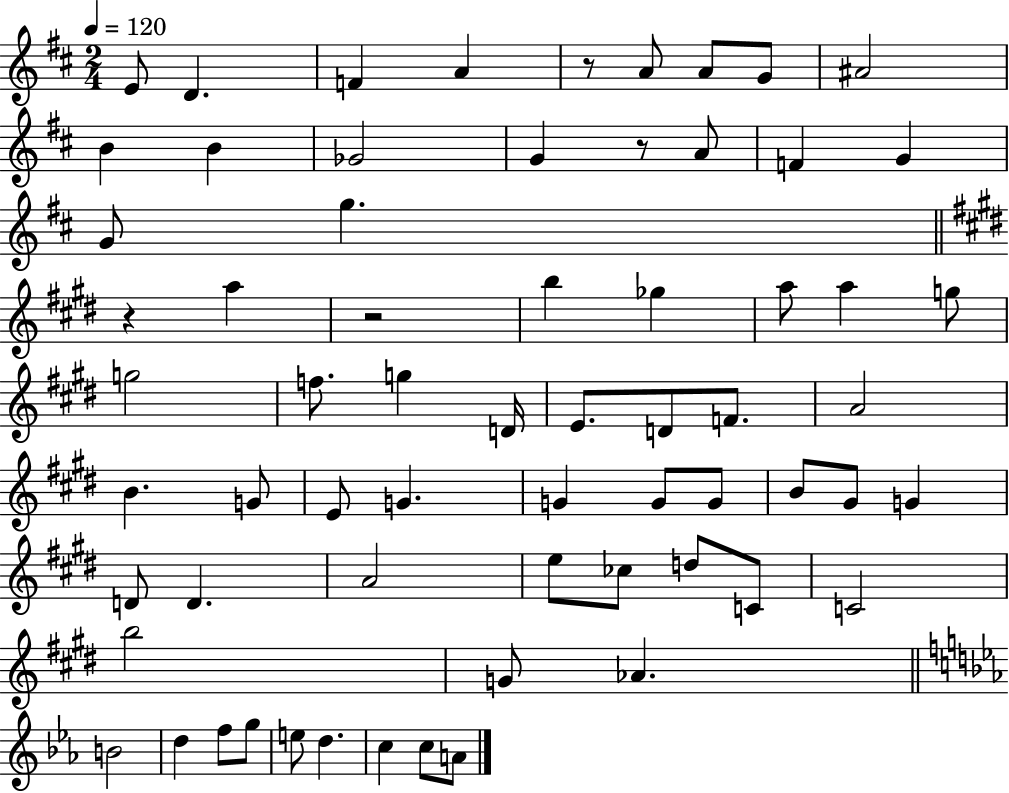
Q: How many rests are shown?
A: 4